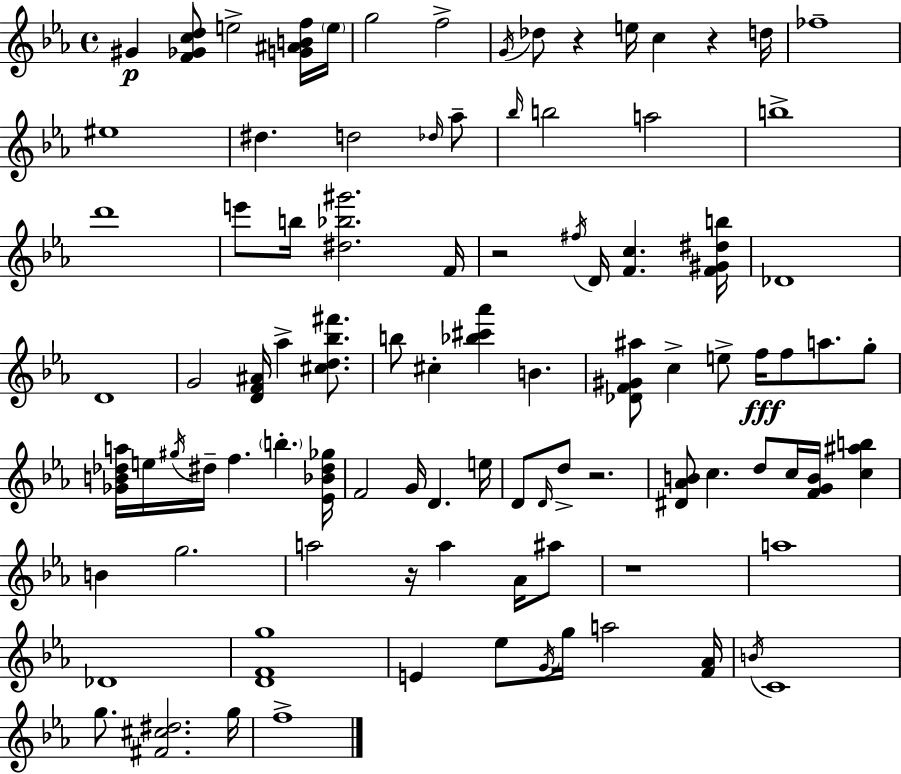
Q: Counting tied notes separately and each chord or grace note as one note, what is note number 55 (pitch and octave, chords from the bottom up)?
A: [Eb4,Bb4,D#5,Gb5]